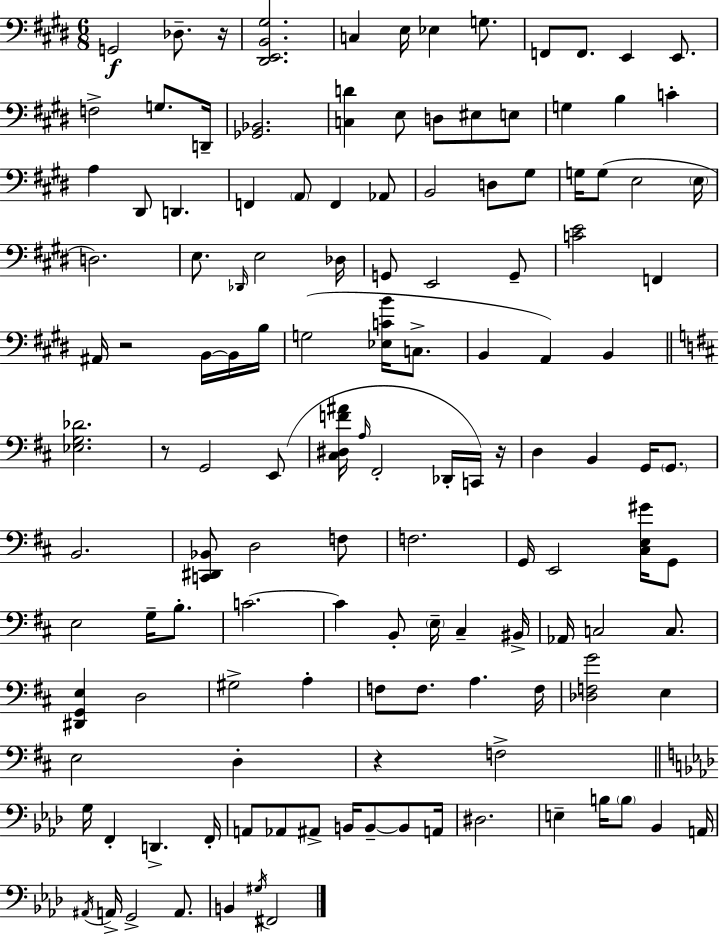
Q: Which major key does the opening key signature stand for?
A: E major